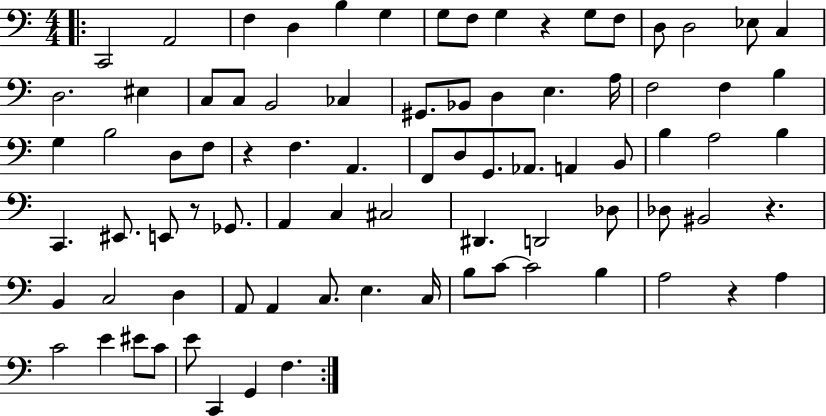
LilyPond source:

{
  \clef bass
  \numericTimeSignature
  \time 4/4
  \key c \major
  \repeat volta 2 { \bar ".|:" c,2 a,2 | f4 d4 b4 g4 | g8 f8 g4 r4 g8 f8 | d8 d2 ees8 c4 | \break d2. eis4 | c8 c8 b,2 ces4 | gis,8. bes,8 d4 e4. a16 | f2 f4 b4 | \break g4 b2 d8 f8 | r4 f4. a,4. | f,8 d8 g,8. aes,8. a,4 b,8 | b4 a2 b4 | \break c,4. eis,8. e,8 r8 ges,8. | a,4 c4 cis2 | dis,4. d,2 des8 | des8 bis,2 r4. | \break b,4 c2 d4 | a,8 a,4 c8. e4. c16 | b8 c'8~ c'2 b4 | a2 r4 a4 | \break c'2 e'4 eis'8 c'8 | e'8 c,4 g,4 f4. | }
}